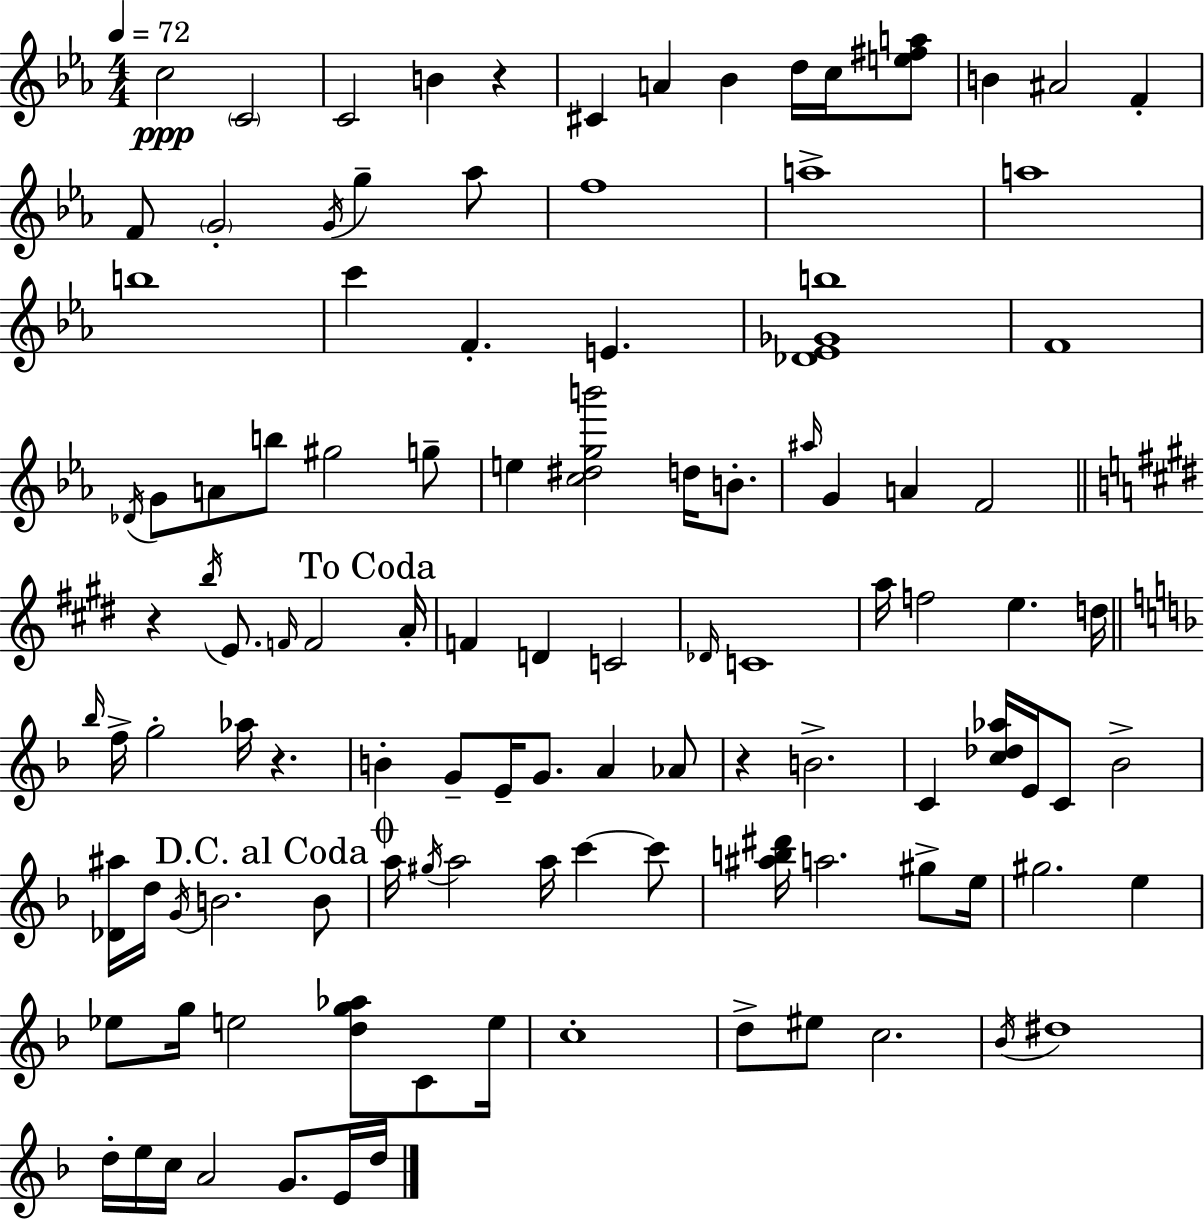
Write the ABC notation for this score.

X:1
T:
M:4/4
L:1/8
Q:1/4=72
K:Eb
!ppp!c4 C4 | C4 =B2 z2 | ^C2 =A2 B2 d/2 =c/2 [=e^f=a] | =B2 ^A4 .F2 |
F .G4 {/G/2} !tenuto!g2 a | f8 | !accent!=a8 | =a8 |
=b8 | c'2 .F3 =E3 | [_DE_G=b]8 | F8 |
{/_D/2} G =A =b ^g4 !tenuto!=g | =e2 [c^dg=b']4 =d/2 .=B3/2 | {^a/2} G2 =A2 F4 ||
K:E
z2 {/b/2} E3/2 {=F/2} =F4 .A/2 "^To Coda"| =F2 =D2 =C4 | {_D/2} =C8 | a/2 =f4 e3 =d/2 ||
K:F
{b/2} !accent!f/2 .g4 _a/2 z3 | .=B2 !tenuto!G !tenuto!E/2 G3/2 A2 _A | z2 !accent!=B6 | C2 [c_d_a]/2 E/2 C !accent!B4 |
[_D^a]/2 =d/2 {/G/2} =B6 =B "^D.C. al Coda"| !coda!a/2 {/^g/2} a4 a/2 c'2- c' | [^a=b^d']/2 =a6 !accent!^g e/2 | ^g6 e2 |
_e g/2 =e4 [dg_a] C =e/2 | .c8 | !accent!d ^e c6 | {/B/2} ^d8 |
.d/2 e/2 c/2 A4 G3/2 E/2 d/2 |]